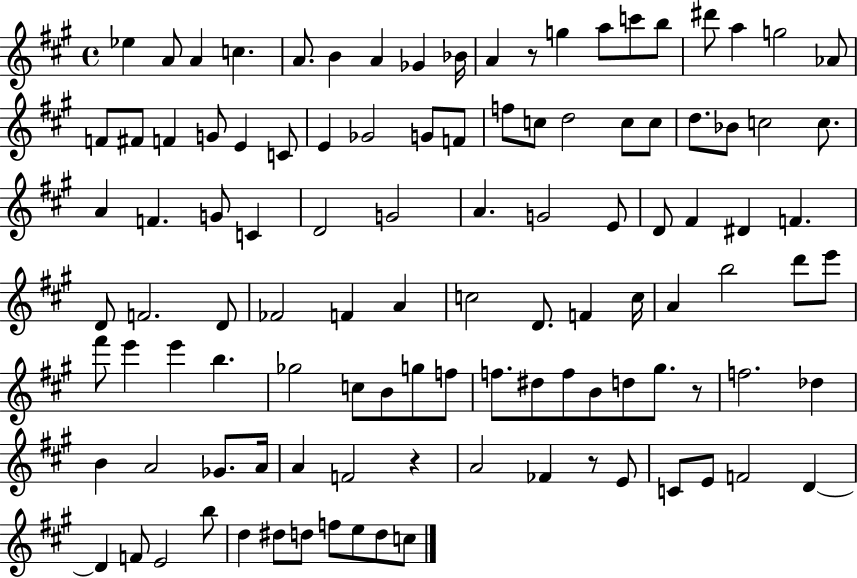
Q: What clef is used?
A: treble